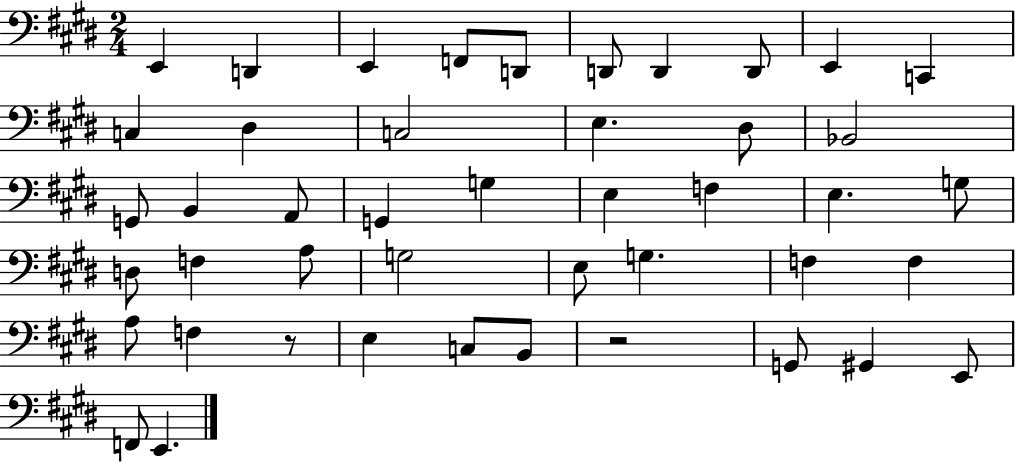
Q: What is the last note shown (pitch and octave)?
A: E2